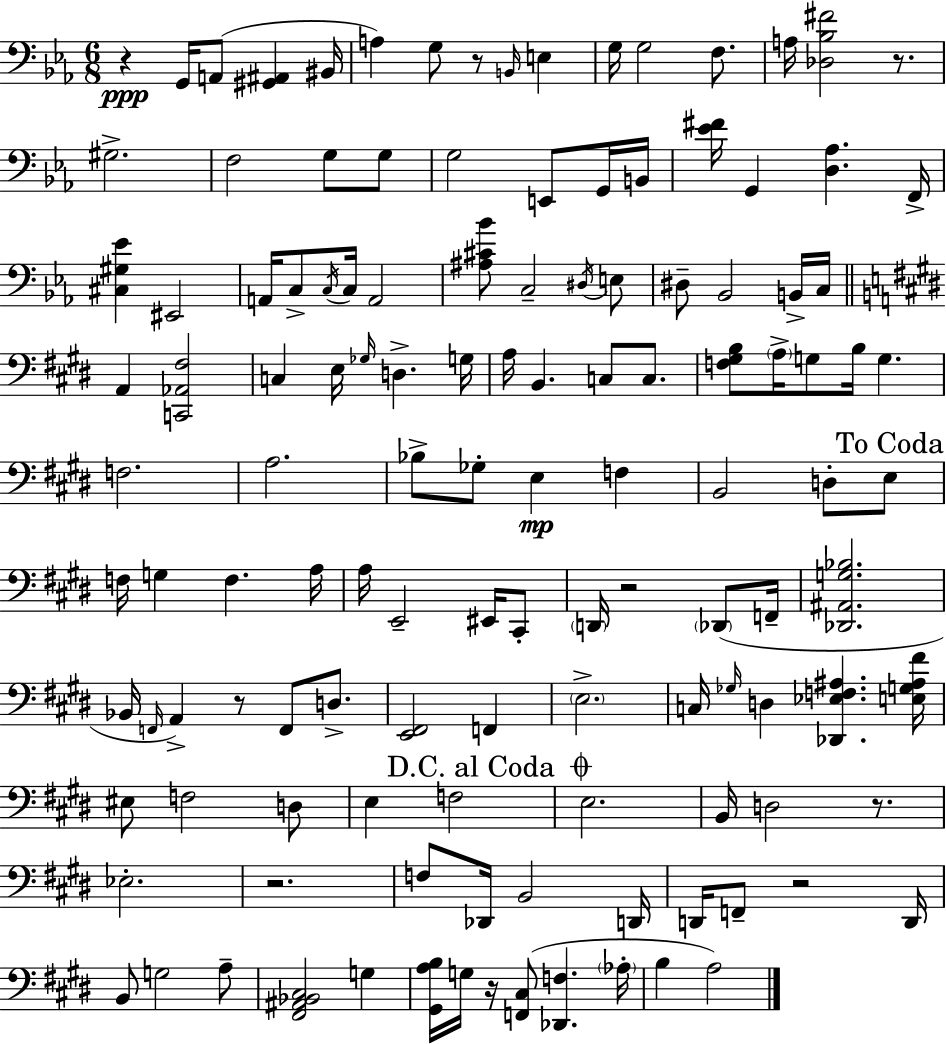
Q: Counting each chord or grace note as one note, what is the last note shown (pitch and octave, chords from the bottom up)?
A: A3